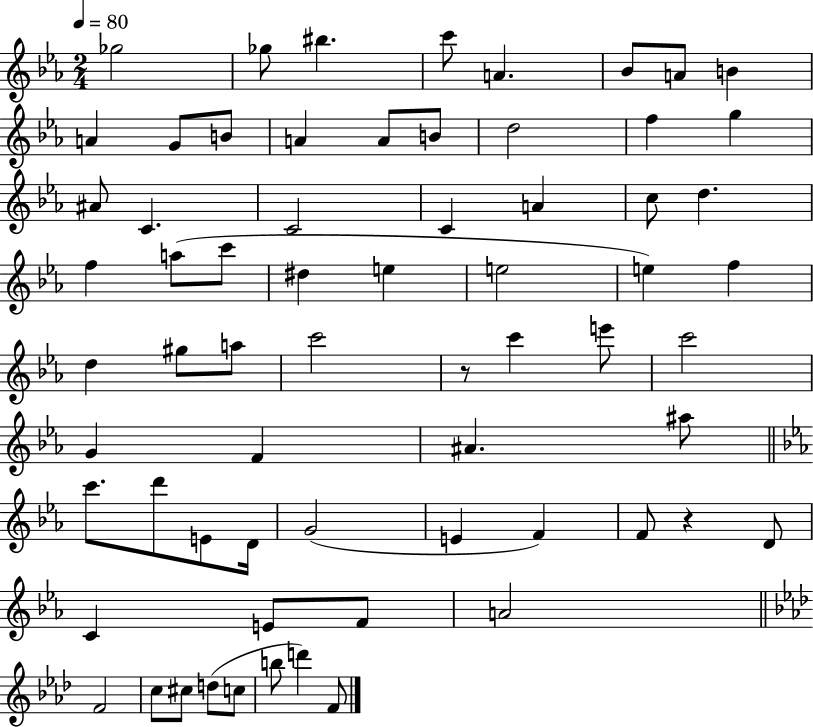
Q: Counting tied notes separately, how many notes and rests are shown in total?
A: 66